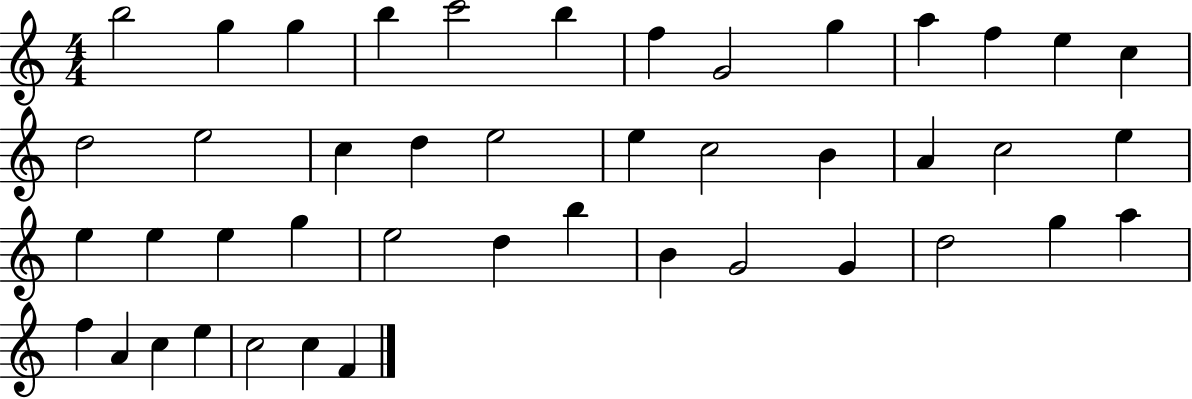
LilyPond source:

{
  \clef treble
  \numericTimeSignature
  \time 4/4
  \key c \major
  b''2 g''4 g''4 | b''4 c'''2 b''4 | f''4 g'2 g''4 | a''4 f''4 e''4 c''4 | \break d''2 e''2 | c''4 d''4 e''2 | e''4 c''2 b'4 | a'4 c''2 e''4 | \break e''4 e''4 e''4 g''4 | e''2 d''4 b''4 | b'4 g'2 g'4 | d''2 g''4 a''4 | \break f''4 a'4 c''4 e''4 | c''2 c''4 f'4 | \bar "|."
}